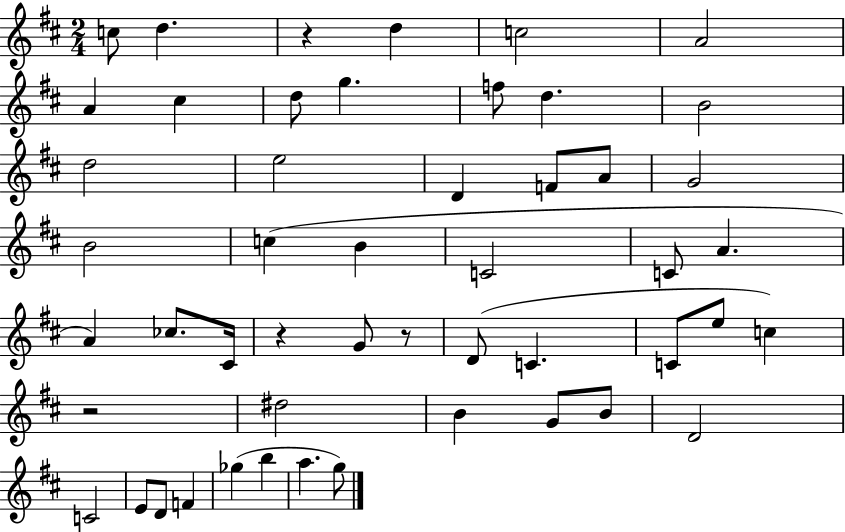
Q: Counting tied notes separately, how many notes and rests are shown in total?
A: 50